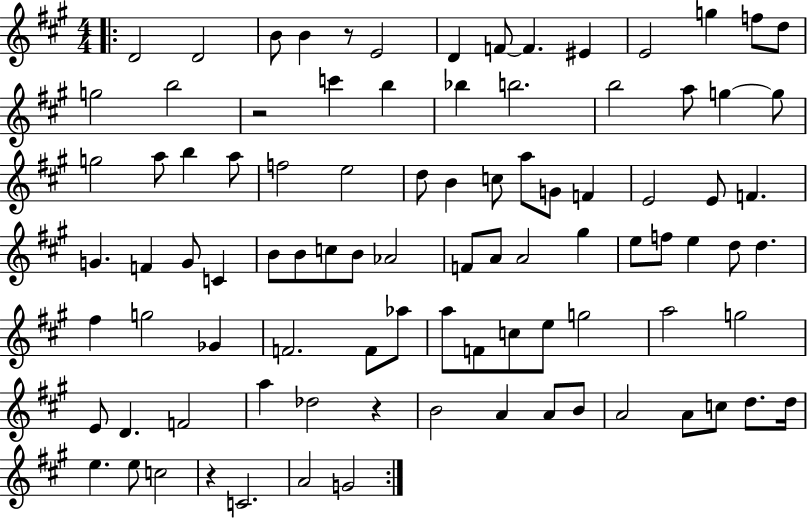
X:1
T:
M:4/4
L:1/8
K:A
|: D4 D4 | B B2 z E4 | D2 =F- =F3 ^E2 | E4 =g2 =f d |
=g4 b4 | z4 =c'2 b2 | _b2 =b6 | b4 a =g2- =g |
=g4 a b2 a | =f4 e4 | d B2 =c a =G =F2 | E4 E =F3 |
=G3 =F2 =G =C2 | B B =c B _A4 | =F A A4 g2 | e =f e2 d d3 |
f2 =g4 _G2 | =F6 =F _a | a =F =c e =g4 | a4 =g4 |
E D3 =F4 | a2 _d4 z2 | B4 A2 A B | A4 A =c d3/2 d/2 |
e3 e =c4 | z2 =C6 | A4 =G4 :|